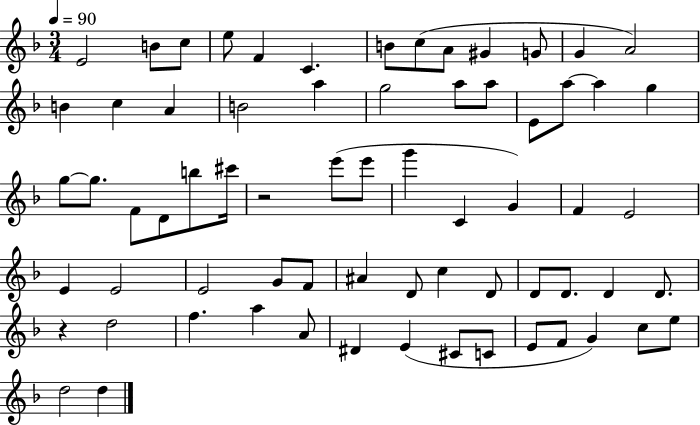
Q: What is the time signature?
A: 3/4